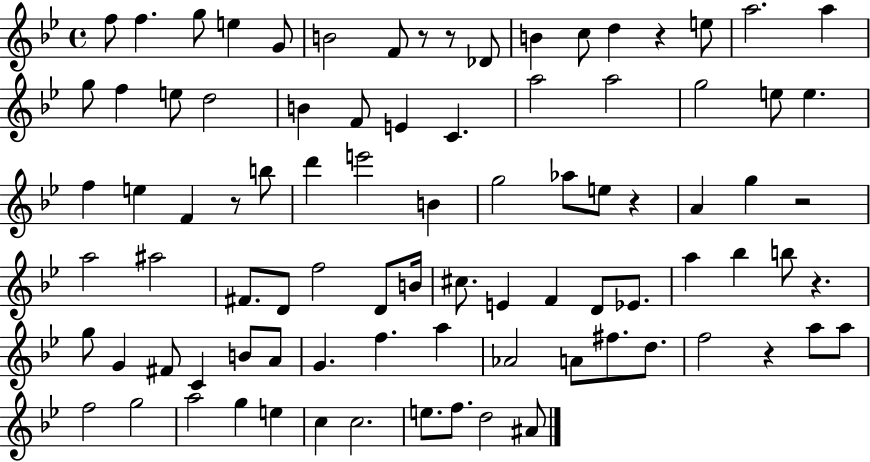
{
  \clef treble
  \time 4/4
  \defaultTimeSignature
  \key bes \major
  f''8 f''4. g''8 e''4 g'8 | b'2 f'8 r8 r8 des'8 | b'4 c''8 d''4 r4 e''8 | a''2. a''4 | \break g''8 f''4 e''8 d''2 | b'4 f'8 e'4 c'4. | a''2 a''2 | g''2 e''8 e''4. | \break f''4 e''4 f'4 r8 b''8 | d'''4 e'''2 b'4 | g''2 aes''8 e''8 r4 | a'4 g''4 r2 | \break a''2 ais''2 | fis'8. d'8 f''2 d'8 b'16 | cis''8. e'4 f'4 d'8 ees'8. | a''4 bes''4 b''8 r4. | \break g''8 g'4 fis'8 c'4 b'8 a'8 | g'4. f''4. a''4 | aes'2 a'8 fis''8. d''8. | f''2 r4 a''8 a''8 | \break f''2 g''2 | a''2 g''4 e''4 | c''4 c''2. | e''8. f''8. d''2 ais'8 | \break \bar "|."
}